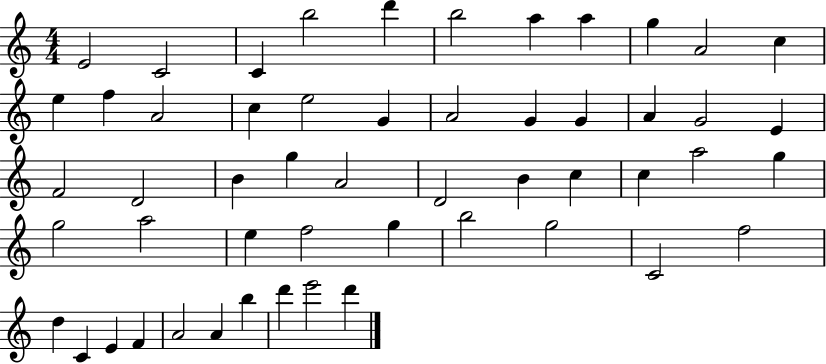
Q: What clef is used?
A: treble